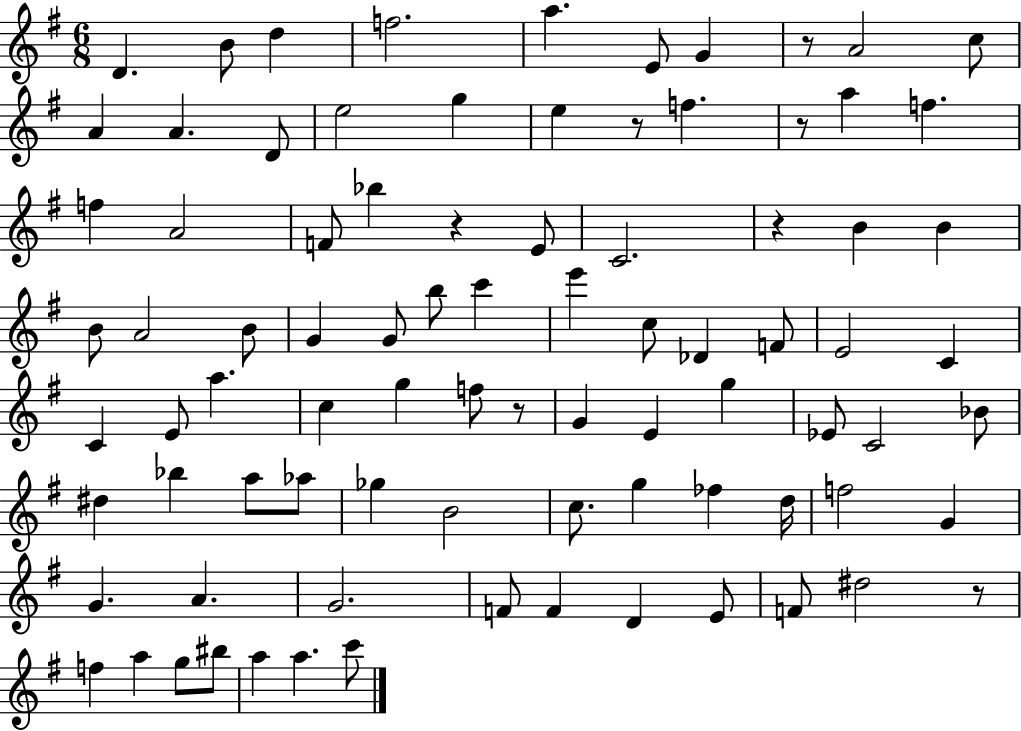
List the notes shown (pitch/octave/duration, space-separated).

D4/q. B4/e D5/q F5/h. A5/q. E4/e G4/q R/e A4/h C5/e A4/q A4/q. D4/e E5/h G5/q E5/q R/e F5/q. R/e A5/q F5/q. F5/q A4/h F4/e Bb5/q R/q E4/e C4/h. R/q B4/q B4/q B4/e A4/h B4/e G4/q G4/e B5/e C6/q E6/q C5/e Db4/q F4/e E4/h C4/q C4/q E4/e A5/q. C5/q G5/q F5/e R/e G4/q E4/q G5/q Eb4/e C4/h Bb4/e D#5/q Bb5/q A5/e Ab5/e Gb5/q B4/h C5/e. G5/q Fb5/q D5/s F5/h G4/q G4/q. A4/q. G4/h. F4/e F4/q D4/q E4/e F4/e D#5/h R/e F5/q A5/q G5/e B#5/e A5/q A5/q. C6/e